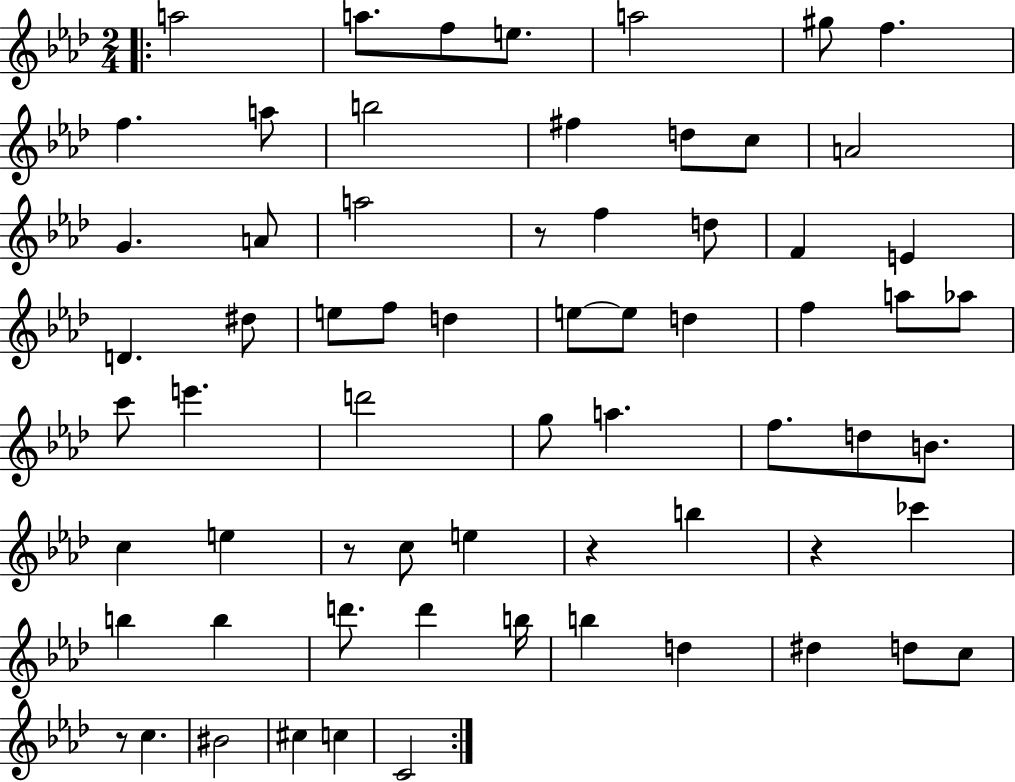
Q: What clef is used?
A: treble